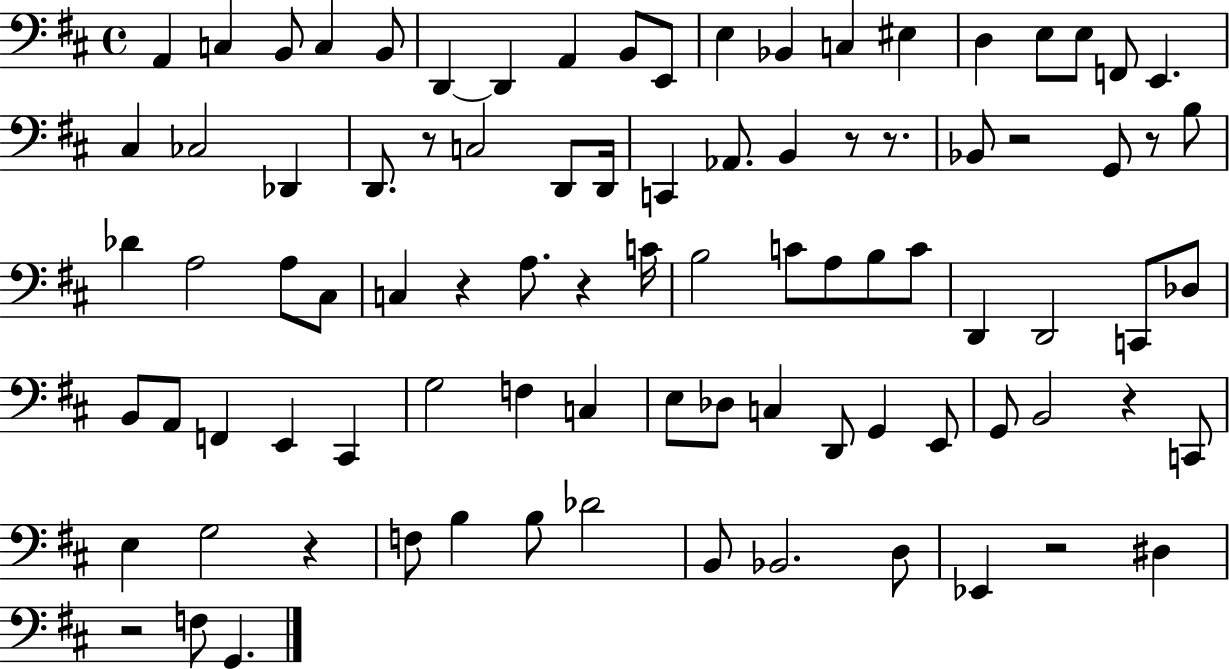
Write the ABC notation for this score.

X:1
T:
M:C
L:1/8
K:D clef=bass
A,,2 =C,2 B,, =C,2 B,, | D,,2- D,,2 A,,2 B,, E,, | E,2 _B,,2 =C,2 ^E,2 | D,2 E, E, =F,, E,,3 |
C,2 _C,4 _D,,2 | D,,3/2 z =C,4 D,, D,,/2 | =C,,2 _A,,3/2 B,,2 z z3/2 | _B,, z4 G,, z =B, |
_D2 A,4 A, C, | =C,2 z2 A,3/2 z2 =C/2 | B,4 =C A, B, =C | D,,2 D,,4 =C,, _D, |
B,, A,, =F,,2 E,,2 C,,2 | G,4 =F,2 =C,2 | E, _D, =C,2 =D,, G,,2 E,, | G,, B,,4 z2 =C,, |
E,2 G,4 z2 | =F, B,2 B, _D4 | B,, _B,,6 D, | _E,,2 z4 ^D,2 |
z4 =F, G,,3 |]